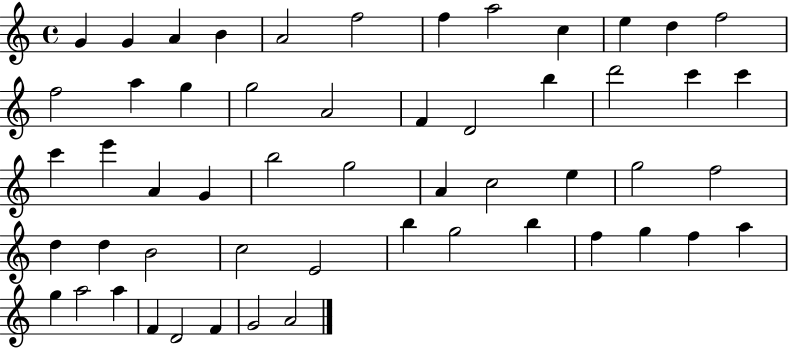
G4/q G4/q A4/q B4/q A4/h F5/h F5/q A5/h C5/q E5/q D5/q F5/h F5/h A5/q G5/q G5/h A4/h F4/q D4/h B5/q D6/h C6/q C6/q C6/q E6/q A4/q G4/q B5/h G5/h A4/q C5/h E5/q G5/h F5/h D5/q D5/q B4/h C5/h E4/h B5/q G5/h B5/q F5/q G5/q F5/q A5/q G5/q A5/h A5/q F4/q D4/h F4/q G4/h A4/h